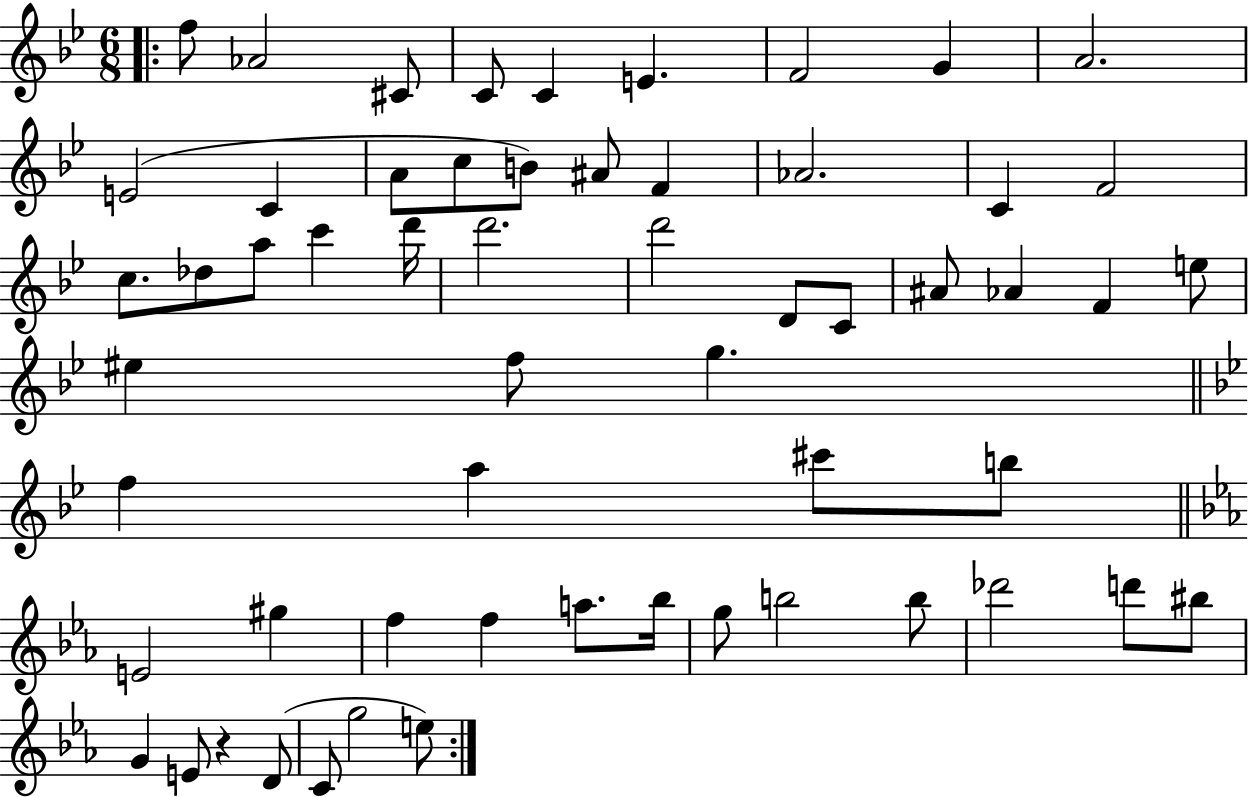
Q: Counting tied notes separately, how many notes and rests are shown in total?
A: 58